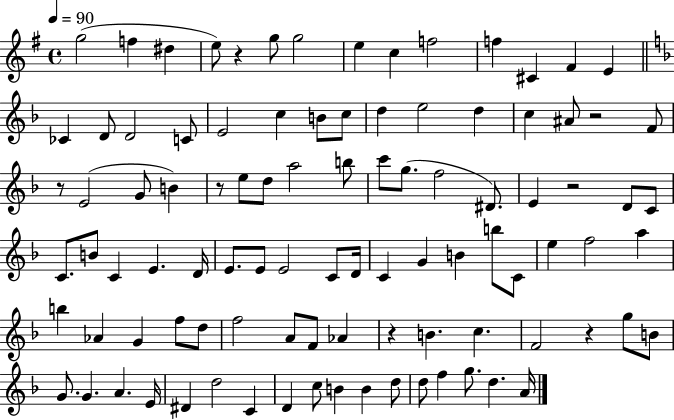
X:1
T:
M:C
L:1/8
Q:1/4=90
K:G
(g4 =f2 ^d2 | e) z2 g g4 | e2 c2 =f4 | =f2 ^C2 ^F2 E2 ||
K:F
_C2 D D4 =C | E4 c2 =B c | d2 e4 d2 | c2 ^A z4 F |
z (E4 G =B2) | z e d a4 =b | c' (g3/2 f4 ^D3/2) | E2 z4 D C |
C3/2 =B C2 E3 D/2 | E3/2 E E4 C D/2 | C2 G2 =B2 =b C | e2 f4 a2 |
=b2 _A2 G2 f d | f4 A F _A2 | z2 =B3 c3 | F4 z2 g =B |
G3/2 G3 A3 E/2 | ^D2 =d4 C2 | D2 c =B2 =B2 d | d f2 g3/2 d3 A/2 |]